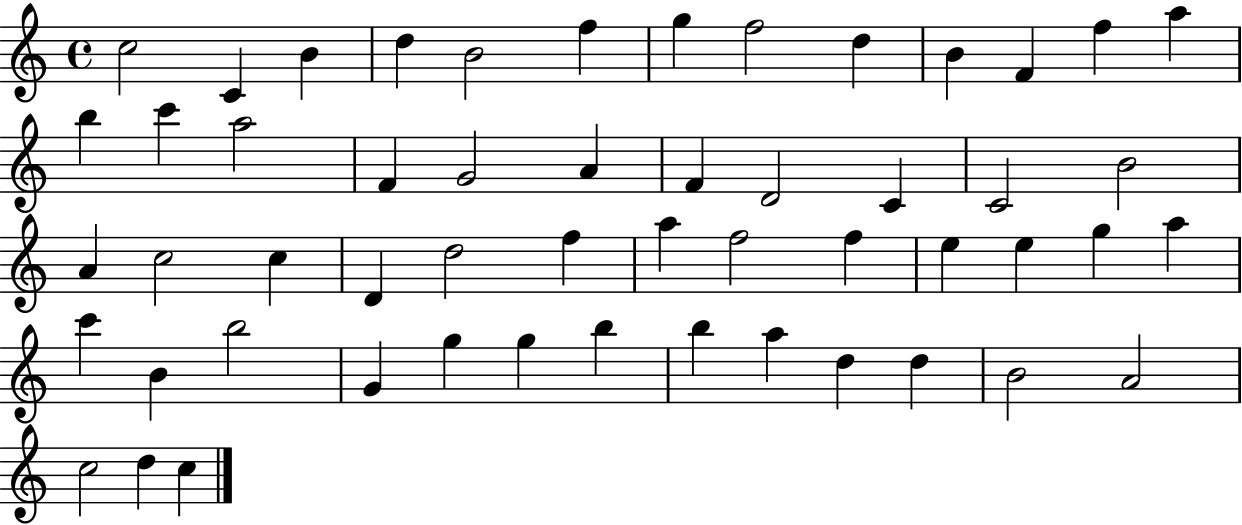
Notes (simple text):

C5/h C4/q B4/q D5/q B4/h F5/q G5/q F5/h D5/q B4/q F4/q F5/q A5/q B5/q C6/q A5/h F4/q G4/h A4/q F4/q D4/h C4/q C4/h B4/h A4/q C5/h C5/q D4/q D5/h F5/q A5/q F5/h F5/q E5/q E5/q G5/q A5/q C6/q B4/q B5/h G4/q G5/q G5/q B5/q B5/q A5/q D5/q D5/q B4/h A4/h C5/h D5/q C5/q